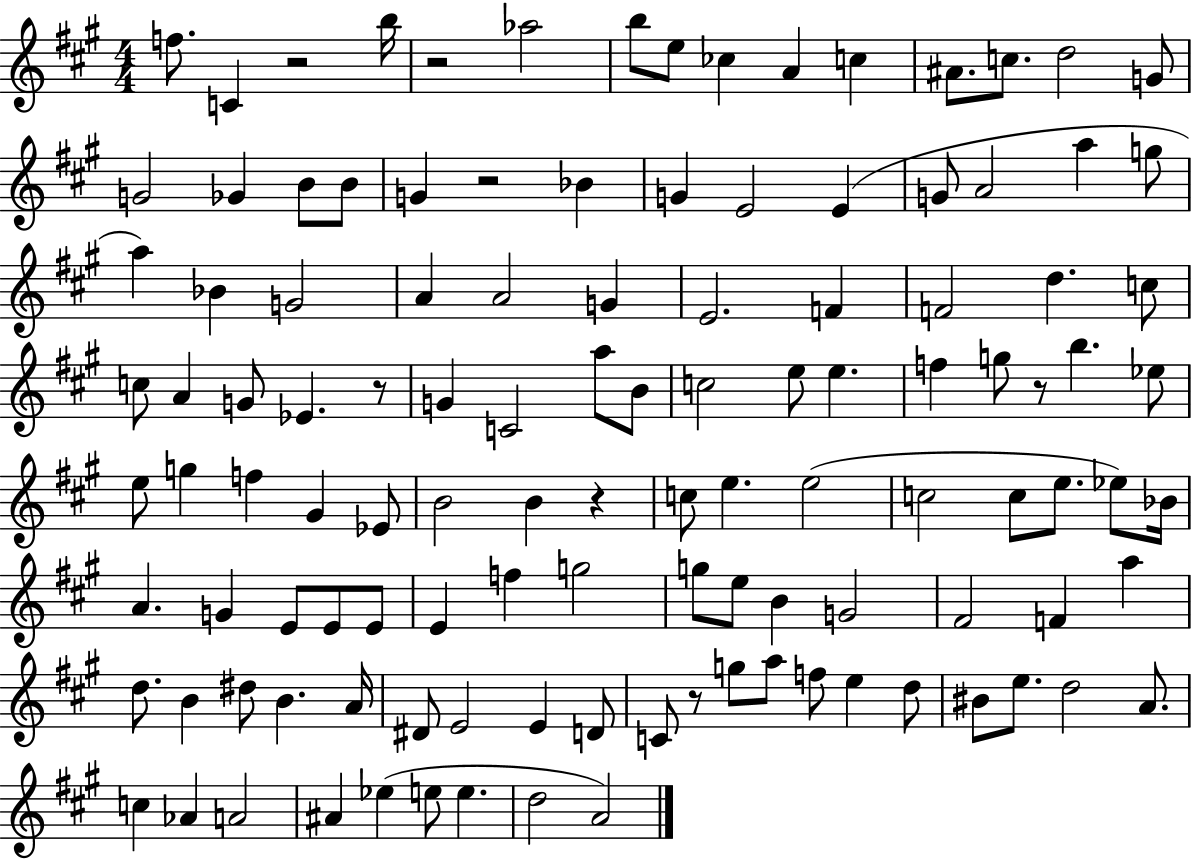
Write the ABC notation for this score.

X:1
T:
M:4/4
L:1/8
K:A
=f3/2 =C2 z4 b/2 | z4 _a4 | b e _c2 A2 =c2 | ^A3/2 =c3/2 d4 =G |
=G4 _G2 B B | =G2 z4 _B2 | =G2 E4 (E2 | =G A4 a2 =g |
a2) _B2 =G4 | A2 A4 =G2 | E6 =F2 | =F4 d3 =c |
=c A2 =G _E3 z | =G2 =C4 a B | =c4 e e3 | =f2 =g z b3 _e |
e =g2 =f2 ^G2 _E | B4 B2 z2 | =c e3 (e4 | =c4 =c e3/2 _e) _B/2 |
A3 =G2 E E E | E2 =f2 =g4 | =g e B2 =G4 | F4 =F2 a2 |
d3/2 B2 ^d B3 A/2 | ^D E4 E2 =D | =C z =g a =f e2 d | ^B e3/2 d4 A3/2 |
=c2 _A2 =A4 | ^A2 (_e2 =e =e3 | d4 A4) |]